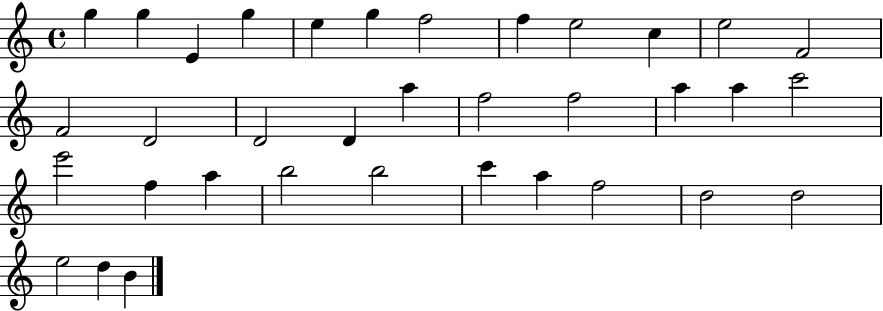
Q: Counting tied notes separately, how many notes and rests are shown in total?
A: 35